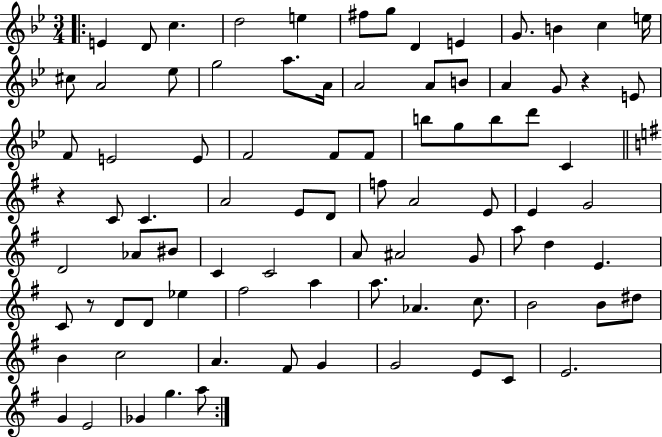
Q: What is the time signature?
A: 3/4